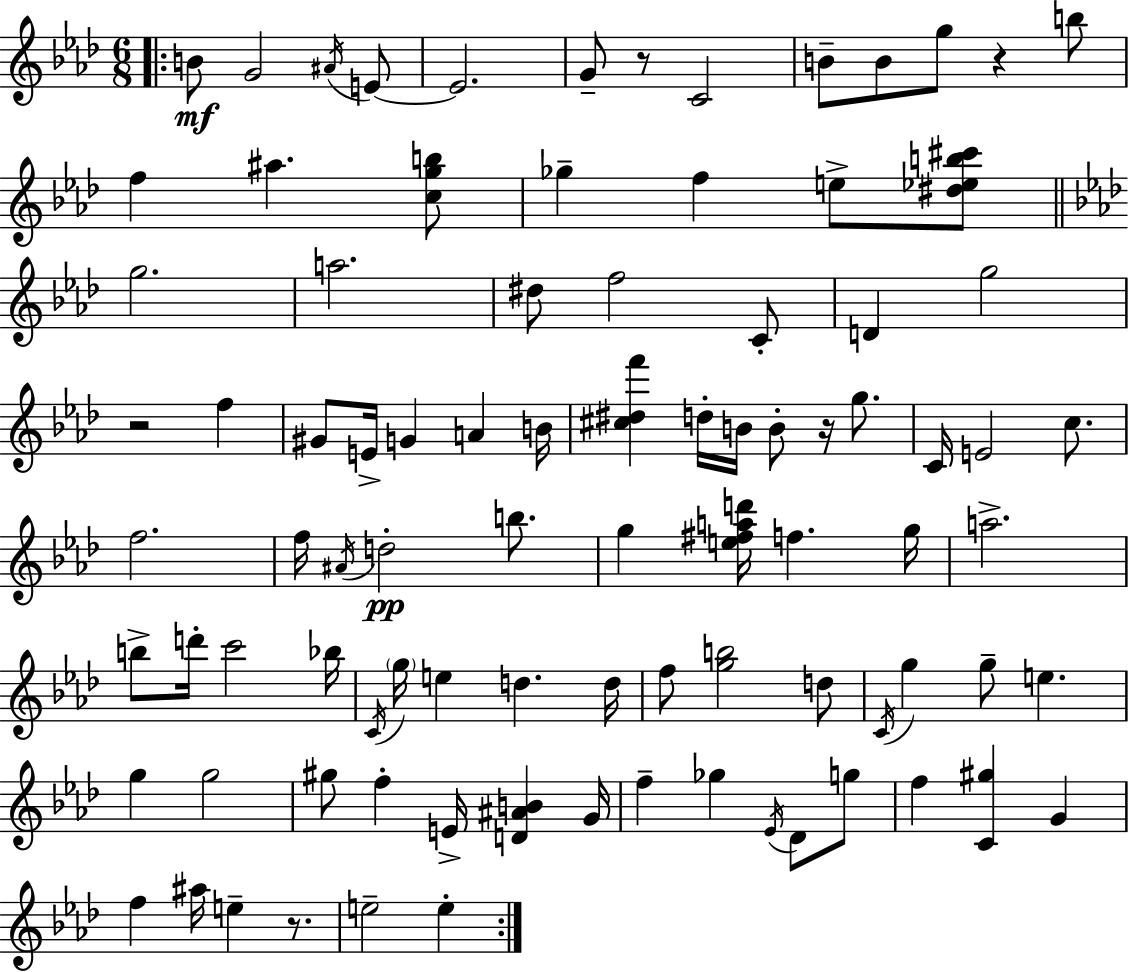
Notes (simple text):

B4/e G4/h {A#4/s} E4/e E4/h. G4/e R/e C4/h B4/e B4/e G5/e R/q B5/e F5/q A#5/q. [C5,G5,B5]/e Gb5/q F5/q E5/e [D#5,Eb5,B5,C#6]/e G5/h. A5/h. D#5/e F5/h C4/e D4/q G5/h R/h F5/q G#4/e E4/s G4/q A4/q B4/s [C#5,D#5,F6]/q D5/s B4/s B4/e R/s G5/e. C4/s E4/h C5/e. F5/h. F5/s {A#4/s} D5/h B5/e. G5/q [E5,F#5,A5,D6]/s F5/q. G5/s A5/h. B5/e D6/s C6/h Bb5/s {C4/s} G5/s E5/q D5/q. D5/s F5/e [G5,B5]/h D5/e {C4/s} G5/q G5/e E5/q. G5/q G5/h G#5/e F5/q E4/s [D4,A#4,B4]/q G4/s F5/q Gb5/q {Eb4/s} Db4/e G5/e F5/q [C4,G#5]/q G4/q F5/q A#5/s E5/q R/e. E5/h E5/q